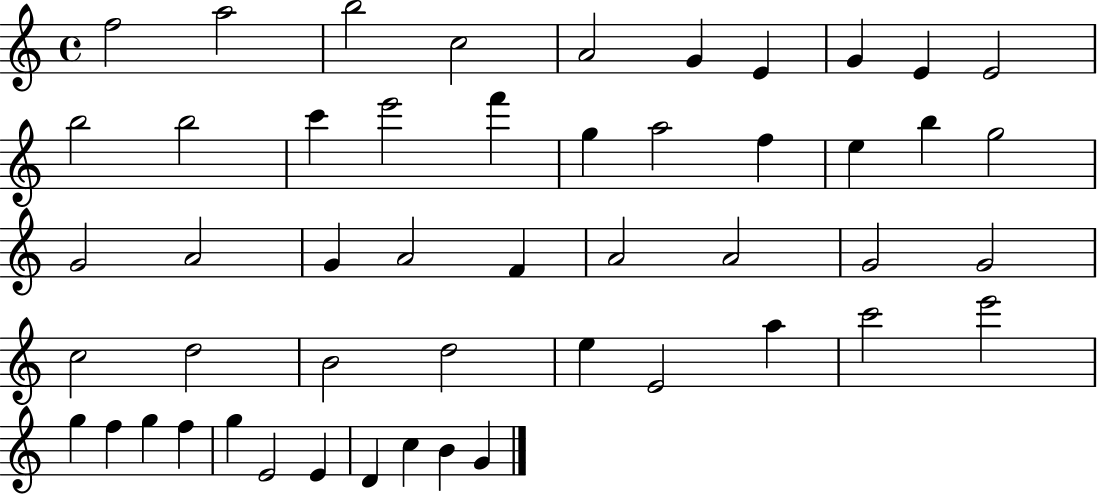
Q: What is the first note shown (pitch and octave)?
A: F5